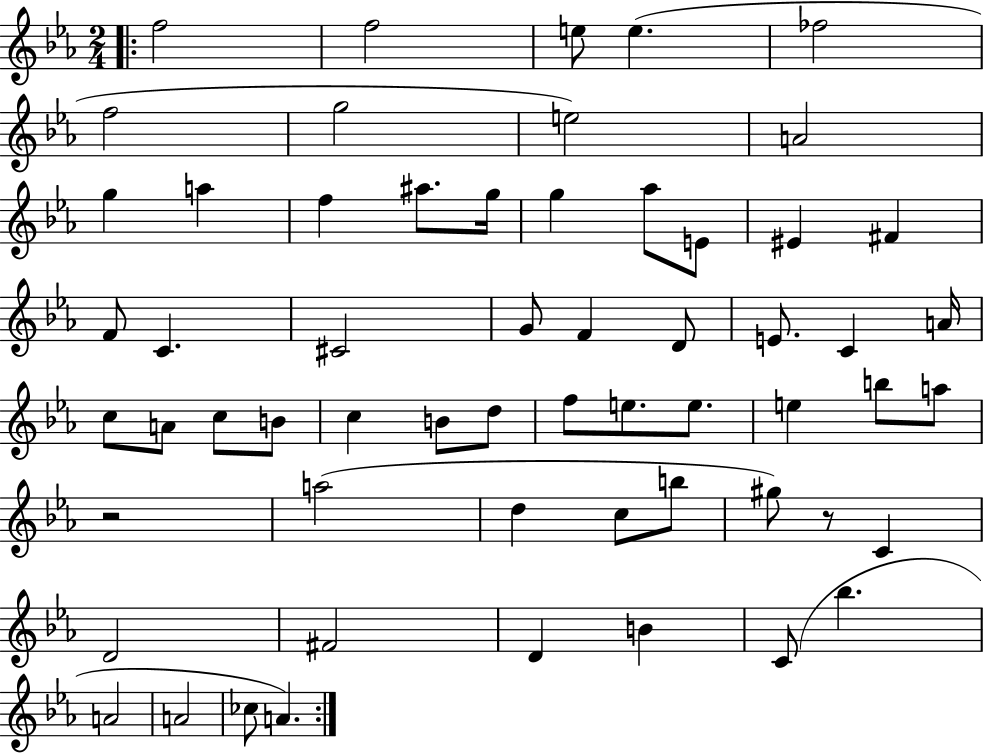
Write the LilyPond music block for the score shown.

{
  \clef treble
  \numericTimeSignature
  \time 2/4
  \key ees \major
  \repeat volta 2 { \bar ".|:" f''2 | f''2 | e''8 e''4.( | fes''2 | \break f''2 | g''2 | e''2) | a'2 | \break g''4 a''4 | f''4 ais''8. g''16 | g''4 aes''8 e'8 | eis'4 fis'4 | \break f'8 c'4. | cis'2 | g'8 f'4 d'8 | e'8. c'4 a'16 | \break c''8 a'8 c''8 b'8 | c''4 b'8 d''8 | f''8 e''8. e''8. | e''4 b''8 a''8 | \break r2 | a''2( | d''4 c''8 b''8 | gis''8) r8 c'4 | \break d'2 | fis'2 | d'4 b'4 | c'8( bes''4. | \break a'2 | a'2 | ces''8 a'4.) | }
}